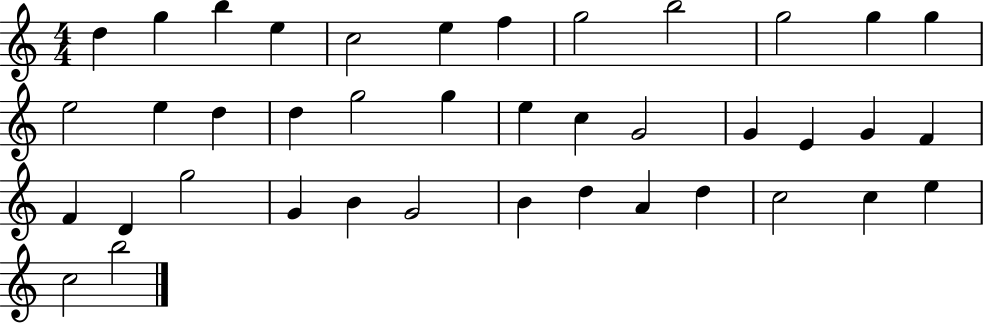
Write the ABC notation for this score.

X:1
T:
M:4/4
L:1/8
K:C
d2 g2 b2 e2 | c4 e2 f2 | g4 b4 | g4 g2 g2 |
e4 e2 d2 | d2 g4 g2 | e2 c2 G4 | G2 E2 G2 F2 |
F2 D2 g4 | G2 B2 G4 | B2 d2 A2 d2 | c4 c2 e2 |
c4 b4 |]